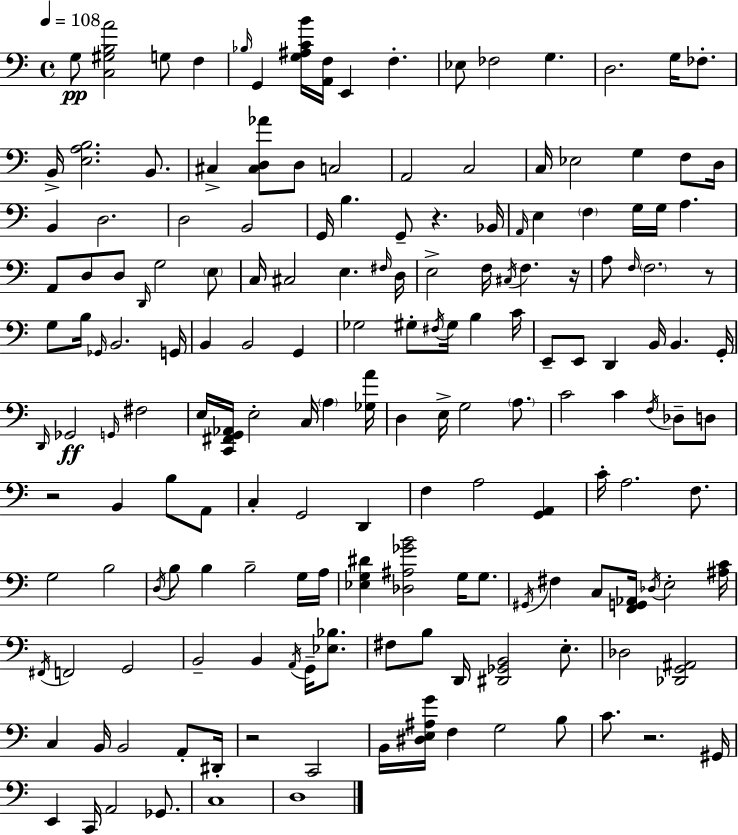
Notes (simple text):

G3/e [C3,G#3,B3,A4]/h G3/e F3/q {Bb3/s} G2/q [G3,A#3,C4,B4]/s [A2,F3]/s E2/q F3/q. Eb3/e Fb3/h G3/q. D3/h. G3/s Fb3/e. B2/s [E3,A3,B3]/h. B2/e. C#3/q [C#3,D3,Ab4]/e D3/e C3/h A2/h C3/h C3/s Eb3/h G3/q F3/e D3/s B2/q D3/h. D3/h B2/h G2/s B3/q. G2/e R/q. Bb2/s {A2/s} E3/q F3/q G3/s G3/s A3/q. A2/e D3/e D3/e {D2/s} G3/h E3/e C3/s C#3/h E3/q. {F#3/s} D3/s E3/h F3/s {C#3/s} F3/q. R/s A3/e {F3/s} F3/h. R/e G3/e B3/s {Gb2/s} B2/h. G2/s B2/q B2/h G2/q Gb3/h G#3/e {F#3/s} G#3/s B3/q C4/s E2/e E2/e D2/q B2/s B2/q. G2/s {D2/s} Gb2/h {G2/s} F#3/h E3/s [C2,F#2,G2,Ab2]/s E3/h C3/s A3/q [Gb3,A4]/s D3/q E3/s G3/h A3/e. C4/h C4/q {F3/s} Db3/e D3/e R/h B2/q B3/e A2/e C3/q G2/h D2/q F3/q A3/h [G2,A2]/q C4/s A3/h. F3/e. G3/h B3/h {D3/s} B3/e B3/q B3/h G3/s A3/s [Eb3,G3,D#4]/q [Db3,A#3,Gb4,B4]/h G3/s G3/e. {G#2/s} F#3/q C3/e [F2,G2,Ab2]/s {Db3/s} E3/h [A#3,C4]/s {F#2/s} F2/h G2/h B2/h B2/q {A2/s} G2/s [Eb3,Bb3]/e. F#3/e B3/e D2/s [D#2,Gb2,B2]/h E3/e. Db3/h [Db2,G2,A#2]/h C3/q B2/s B2/h A2/e D#2/s R/h C2/h B2/s [D#3,E3,A#3,G4]/s F3/q G3/h B3/e C4/e. R/h. G#2/s E2/q C2/s A2/h Gb2/e. C3/w D3/w